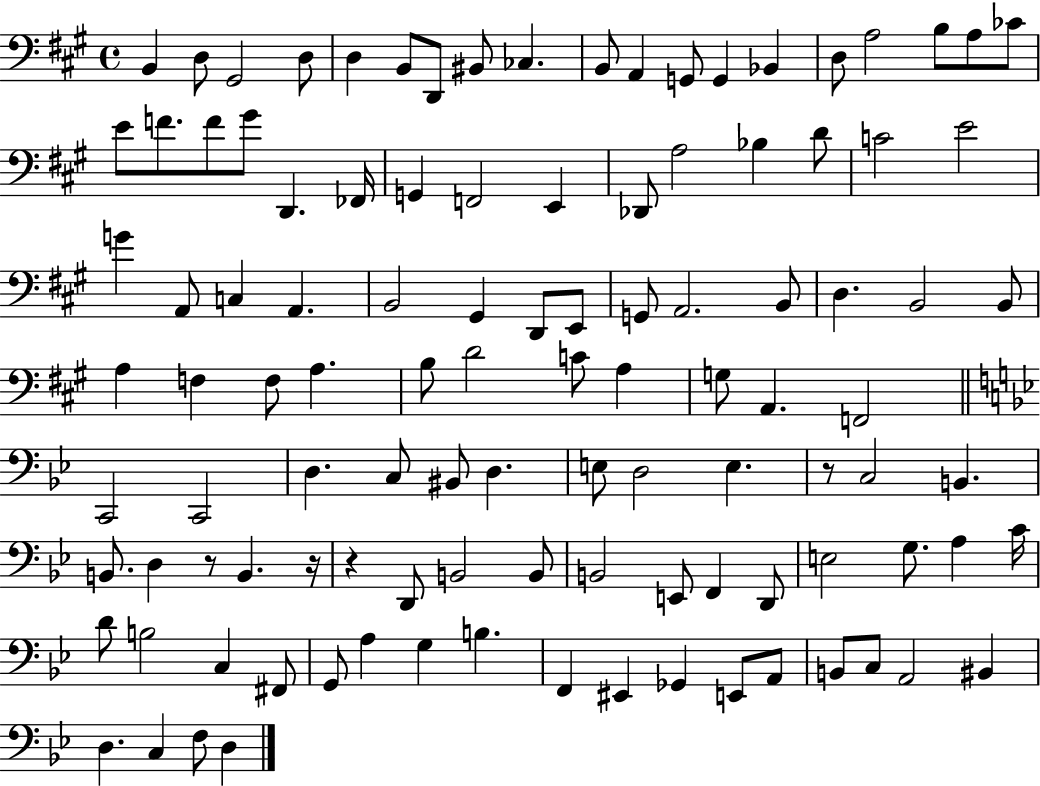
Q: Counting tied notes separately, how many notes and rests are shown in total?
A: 109